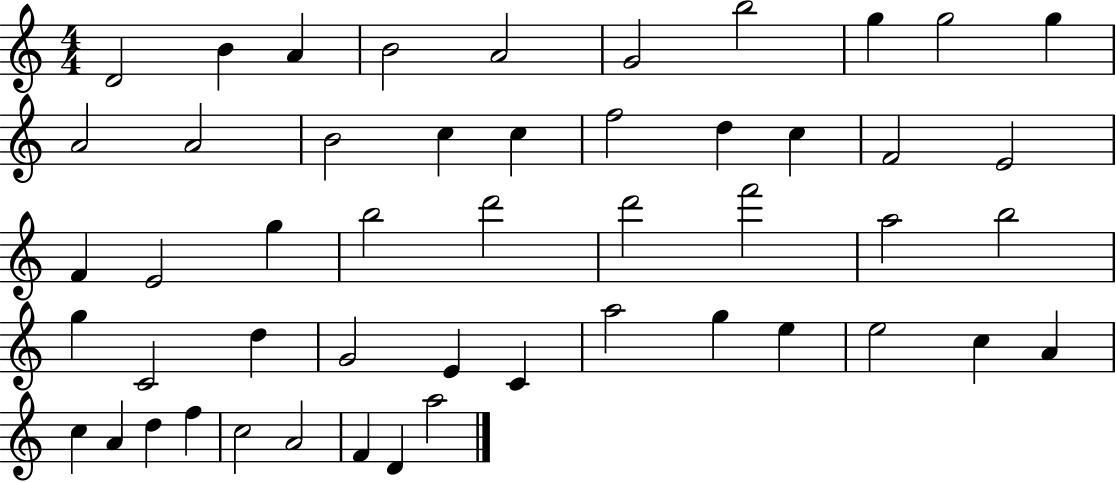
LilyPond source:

{
  \clef treble
  \numericTimeSignature
  \time 4/4
  \key c \major
  d'2 b'4 a'4 | b'2 a'2 | g'2 b''2 | g''4 g''2 g''4 | \break a'2 a'2 | b'2 c''4 c''4 | f''2 d''4 c''4 | f'2 e'2 | \break f'4 e'2 g''4 | b''2 d'''2 | d'''2 f'''2 | a''2 b''2 | \break g''4 c'2 d''4 | g'2 e'4 c'4 | a''2 g''4 e''4 | e''2 c''4 a'4 | \break c''4 a'4 d''4 f''4 | c''2 a'2 | f'4 d'4 a''2 | \bar "|."
}